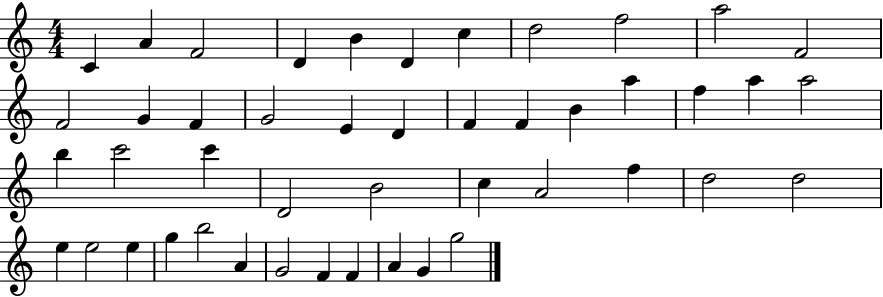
X:1
T:
M:4/4
L:1/8
K:C
C2 A2 F4 | D2 B2 D2 c2 | d4 f4 | a4 F4 |
F4 G2 F2 | G4 E2 D2 | F2 F2 B2 a2 | f2 a2 a4 |
b2 c'4 c'2 | D4 B4 | c2 A4 f2 | d4 d4 |
e2 e4 e2 | g2 b4 A2 | G4 F2 F2 | A2 G2 g4 |]